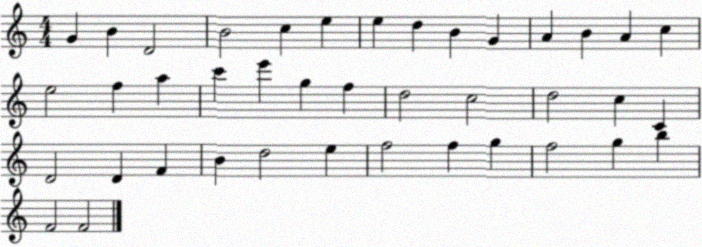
X:1
T:
M:4/4
L:1/8
K:C
G2 B2 D4 | B4 c2 e2 | e2 d2 B2 G2 | A2 B2 A2 c2 |
e4 f2 a2 | c'2 e'2 g2 f2 | d4 c4 | d4 c2 C2 |
D4 D2 F2 | B2 d4 e2 | f4 f2 g2 | f4 g2 b2 |
F4 F4 |]